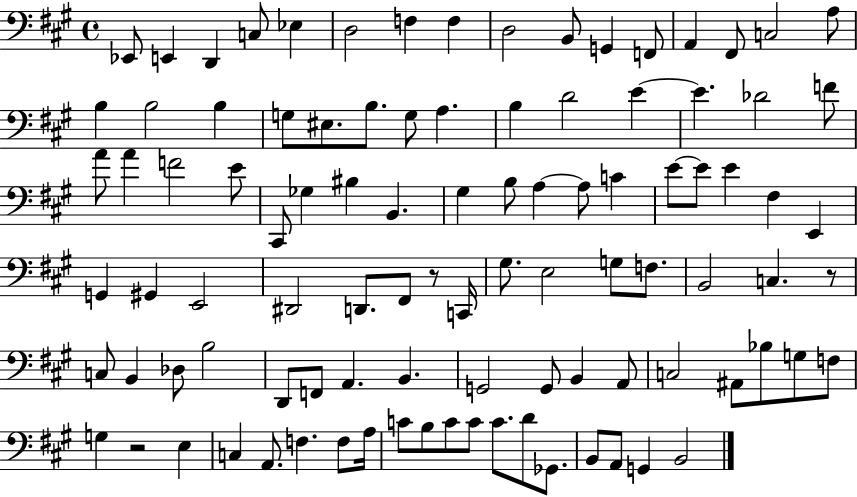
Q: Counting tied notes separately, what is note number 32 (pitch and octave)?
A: A4